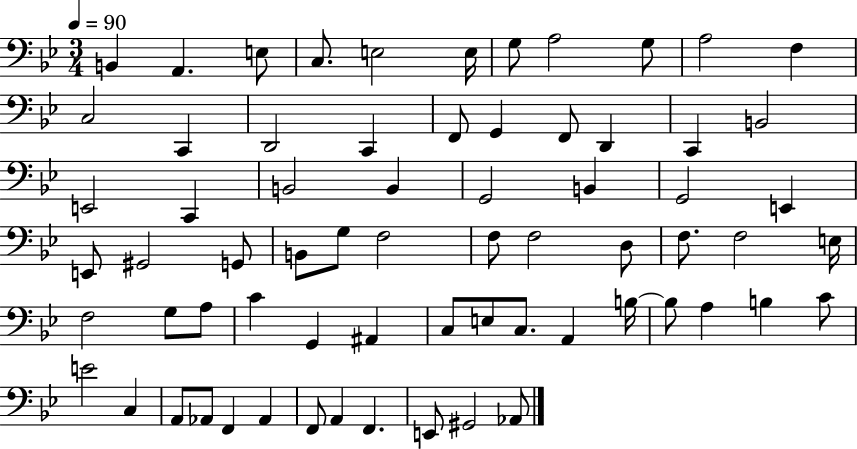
B2/q A2/q. E3/e C3/e. E3/h E3/s G3/e A3/h G3/e A3/h F3/q C3/h C2/q D2/h C2/q F2/e G2/q F2/e D2/q C2/q B2/h E2/h C2/q B2/h B2/q G2/h B2/q G2/h E2/q E2/e G#2/h G2/e B2/e G3/e F3/h F3/e F3/h D3/e F3/e. F3/h E3/s F3/h G3/e A3/e C4/q G2/q A#2/q C3/e E3/e C3/e. A2/q B3/s B3/e A3/q B3/q C4/e E4/h C3/q A2/e Ab2/e F2/q Ab2/q F2/e A2/q F2/q. E2/e G#2/h Ab2/e